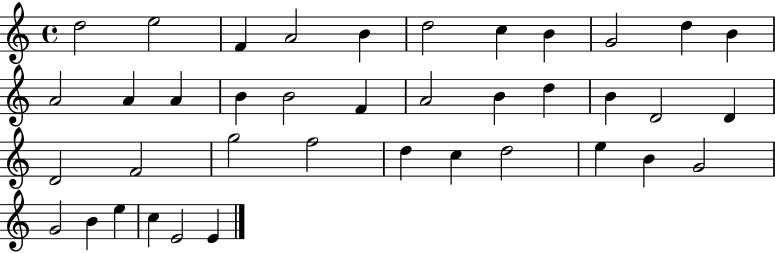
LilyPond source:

{
  \clef treble
  \time 4/4
  \defaultTimeSignature
  \key c \major
  d''2 e''2 | f'4 a'2 b'4 | d''2 c''4 b'4 | g'2 d''4 b'4 | \break a'2 a'4 a'4 | b'4 b'2 f'4 | a'2 b'4 d''4 | b'4 d'2 d'4 | \break d'2 f'2 | g''2 f''2 | d''4 c''4 d''2 | e''4 b'4 g'2 | \break g'2 b'4 e''4 | c''4 e'2 e'4 | \bar "|."
}